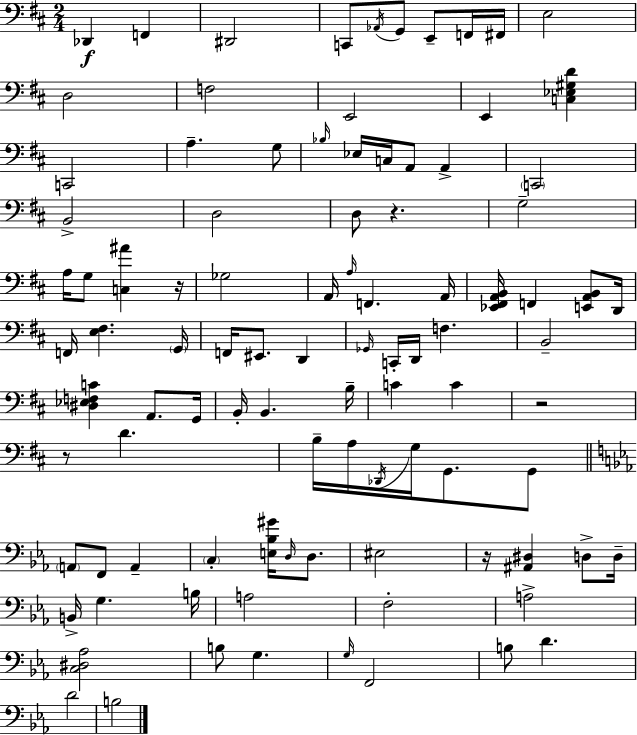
Db2/q F2/q D#2/h C2/e {Ab2/s} G2/e E2/e F2/s F#2/s E3/h D3/h F3/h E2/h E2/q [C3,Eb3,G#3,D4]/q C2/h A3/q. G3/e {Bb3/s} Eb3/s C3/s A2/e A2/q C2/h B2/h D3/h D3/e R/q. G3/h A3/s G3/e [C3,A#4]/q R/s Gb3/h A2/s {A3/s} F2/q. A2/s [Eb2,F#2,A2,B2]/s F2/q [E2,A2,B2]/e D2/s F2/s [E3,F#3]/q. G2/s F2/s E#2/e. D2/q {Gb2/s} C2/s D2/s F3/q. B2/h [D#3,Eb3,F3,C4]/q A2/e. G2/s B2/s B2/q. B3/s C4/q C4/q R/h R/e D4/q. B3/s A3/s {Db2/s} G3/s G2/e. G2/e A2/e F2/e A2/q C3/q [E3,Bb3,G#4]/s {D3/s} D3/e. E#3/h R/s [A#2,D#3]/q D3/e D3/s B2/s G3/q. B3/s A3/h F3/h A3/h [C3,D#3,Ab3]/h B3/e G3/q. {G3/s} F2/h B3/e D4/q. D4/h B3/h